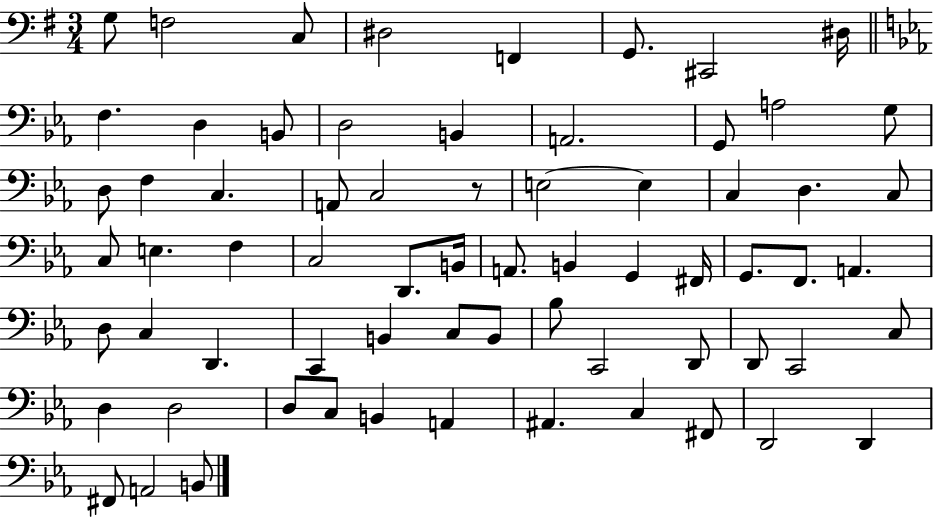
{
  \clef bass
  \numericTimeSignature
  \time 3/4
  \key g \major
  g8 f2 c8 | dis2 f,4 | g,8. cis,2 dis16 | \bar "||" \break \key ees \major f4. d4 b,8 | d2 b,4 | a,2. | g,8 a2 g8 | \break d8 f4 c4. | a,8 c2 r8 | e2~ e4 | c4 d4. c8 | \break c8 e4. f4 | c2 d,8. b,16 | a,8. b,4 g,4 fis,16 | g,8. f,8. a,4. | \break d8 c4 d,4. | c,4 b,4 c8 b,8 | bes8 c,2 d,8 | d,8 c,2 c8 | \break d4 d2 | d8 c8 b,4 a,4 | ais,4. c4 fis,8 | d,2 d,4 | \break fis,8 a,2 b,8 | \bar "|."
}